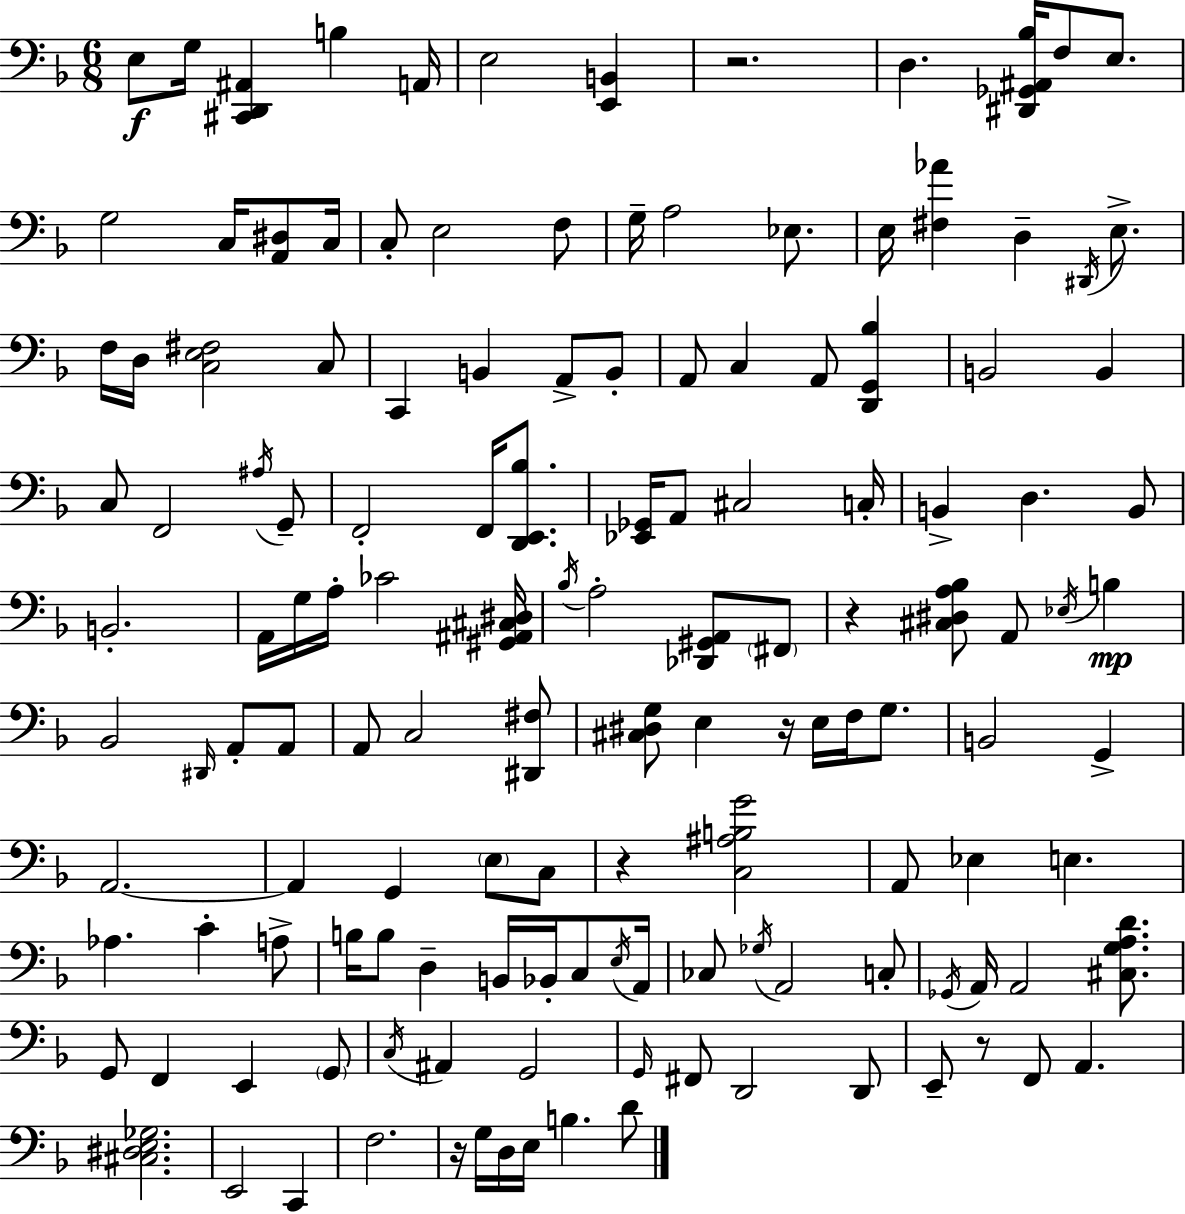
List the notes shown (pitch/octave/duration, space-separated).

E3/e G3/s [C#2,D2,A#2]/q B3/q A2/s E3/h [E2,B2]/q R/h. D3/q. [D#2,Gb2,A#2,Bb3]/s F3/e E3/e. G3/h C3/s [A2,D#3]/e C3/s C3/e E3/h F3/e G3/s A3/h Eb3/e. E3/s [F#3,Ab4]/q D3/q {D#2/s} E3/e. F3/s D3/s [C3,E3,F#3]/h C3/e C2/q B2/q A2/e B2/e A2/e C3/q A2/e [D2,G2,Bb3]/q B2/h B2/q C3/e F2/h {A#3/s} G2/e F2/h F2/s [D2,E2,Bb3]/e. [Eb2,Gb2]/s A2/e C#3/h C3/s B2/q D3/q. B2/e B2/h. A2/s G3/s A3/s Cb4/h [G#2,A#2,C#3,D#3]/s {Bb3/s} A3/h [Db2,G#2,A2]/e F#2/e R/q [C#3,D#3,A3,Bb3]/e A2/e {Eb3/s} B3/q Bb2/h {D#2/s} A2/e A2/e A2/e C3/h [D#2,F#3]/e [C#3,D#3,G3]/e E3/q R/s E3/s F3/s G3/e. B2/h G2/q A2/h. A2/q G2/q E3/e C3/e R/q [C3,A#3,B3,G4]/h A2/e Eb3/q E3/q. Ab3/q. C4/q A3/e B3/s B3/e D3/q B2/s Bb2/s C3/e {E3/s} A2/s Cb3/e {Gb3/s} A2/h C3/e {Gb2/s} A2/s A2/h [C#3,G3,A3,D4]/e. G2/e F2/q E2/q G2/e {C3/s} A#2/q G2/h {G2/s} F#2/e D2/h D2/e E2/e R/e F2/e A2/q. [C#3,D#3,E3,Gb3]/h. E2/h C2/q F3/h. R/s G3/s D3/s E3/s B3/q. D4/e